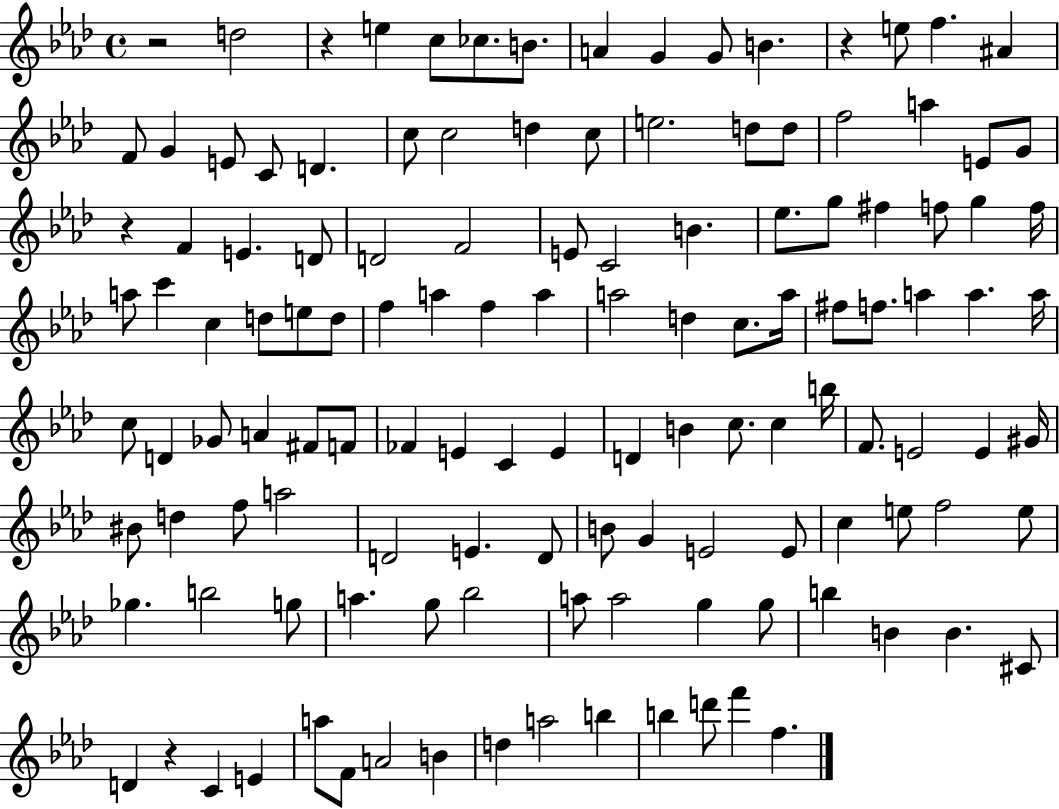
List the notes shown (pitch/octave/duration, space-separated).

R/h D5/h R/q E5/q C5/e Cb5/e. B4/e. A4/q G4/q G4/e B4/q. R/q E5/e F5/q. A#4/q F4/e G4/q E4/e C4/e D4/q. C5/e C5/h D5/q C5/e E5/h. D5/e D5/e F5/h A5/q E4/e G4/e R/q F4/q E4/q. D4/e D4/h F4/h E4/e C4/h B4/q. Eb5/e. G5/e F#5/q F5/e G5/q F5/s A5/e C6/q C5/q D5/e E5/e D5/e F5/q A5/q F5/q A5/q A5/h D5/q C5/e. A5/s F#5/e F5/e. A5/q A5/q. A5/s C5/e D4/q Gb4/e A4/q F#4/e F4/e Fb4/q E4/q C4/q E4/q D4/q B4/q C5/e. C5/q B5/s F4/e. E4/h E4/q G#4/s B#4/e D5/q F5/e A5/h D4/h E4/q. D4/e B4/e G4/q E4/h E4/e C5/q E5/e F5/h E5/e Gb5/q. B5/h G5/e A5/q. G5/e Bb5/h A5/e A5/h G5/q G5/e B5/q B4/q B4/q. C#4/e D4/q R/q C4/q E4/q A5/e F4/e A4/h B4/q D5/q A5/h B5/q B5/q D6/e F6/q F5/q.